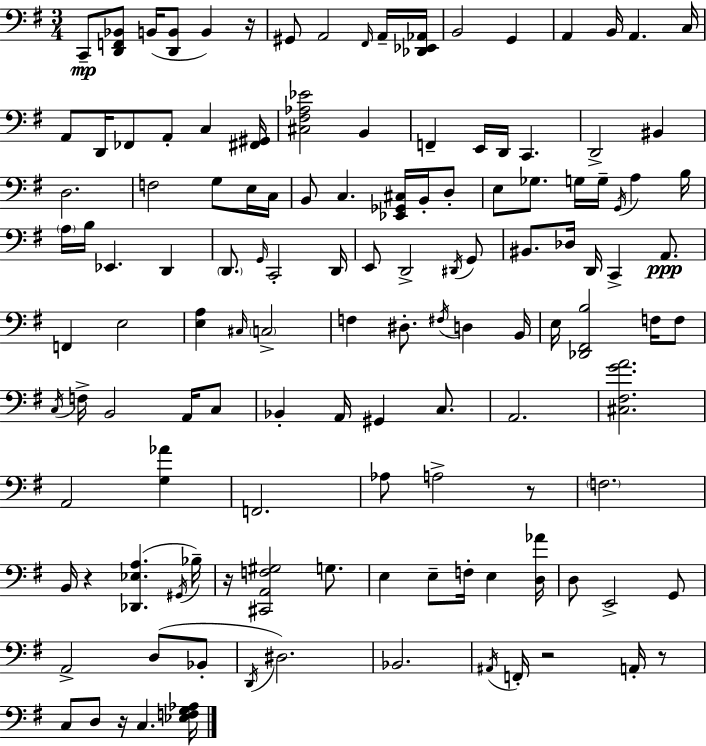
C2/e [D2,F2,Bb2]/e B2/s [D2,B2]/e B2/q R/s G#2/e A2/h {F#2/s} A2/s [Db2,Eb2,Ab2]/s B2/h G2/q A2/q B2/s A2/q. C3/s A2/e D2/s Fb2/e A2/e C3/q [F#2,G#2]/s [C#3,F#3,Ab3,Eb4]/h B2/q F2/q E2/s D2/s C2/q. D2/h B#2/q D3/h. F3/h G3/e E3/s C3/s B2/e C3/q. [Eb2,Gb2,C#3]/s B2/s D3/e E3/e Gb3/e. G3/s G3/s {G2/s} A3/q B3/s A3/s B3/s Eb2/q. D2/q D2/e. {G2/s} C2/h D2/s E2/e D2/h {D#2/s} G2/e B#2/e. Db3/s D2/s C2/q A2/e. F2/q E3/h [E3,A3]/q {C#3/s} C3/h F3/q D#3/e. {F#3/s} D3/q B2/s E3/s [Db2,F#2,B3]/h F3/s F3/e {C3/s} F3/s B2/h A2/s C3/e Bb2/q A2/s G#2/q C3/e. A2/h. [C#3,F#3,G4,A4]/h. A2/h [G3,Ab4]/q F2/h. Ab3/e A3/h R/e F3/h. B2/s R/q [Db2,Eb3,A3]/q. {G#2/s} Bb3/s R/s [C#2,A2,F3,G#3]/h G3/e. E3/q E3/e F3/s E3/q [D3,Ab4]/s D3/e E2/h G2/e A2/h D3/e Bb2/e {D2/s} D#3/h. Bb2/h. {A#2/s} F2/s R/h A2/s R/e C3/e D3/e R/s C3/q. [Eb3,F3,G3,Ab3]/s